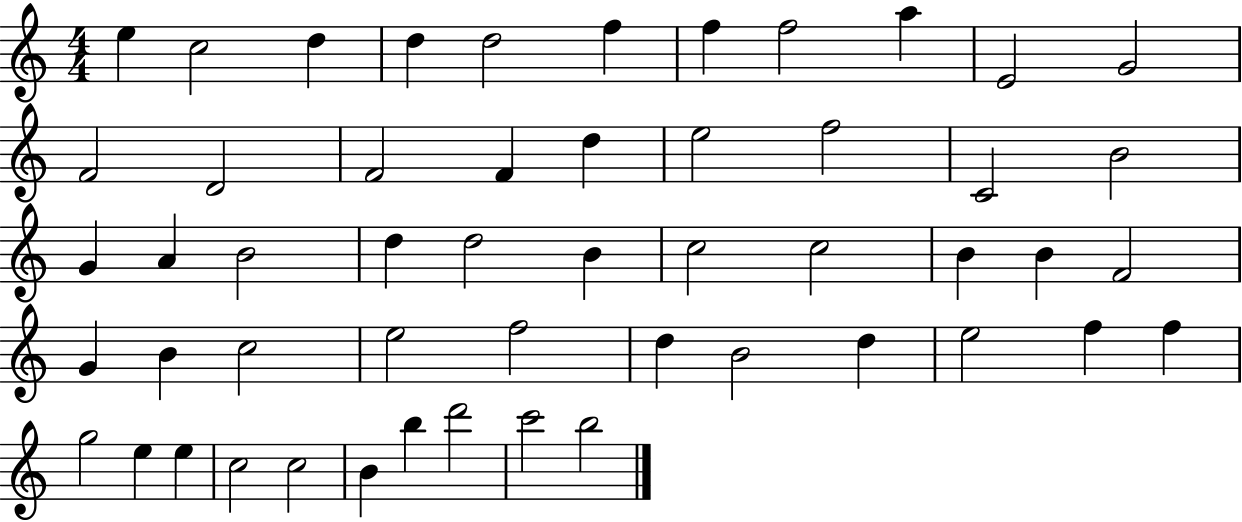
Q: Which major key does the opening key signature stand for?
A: C major